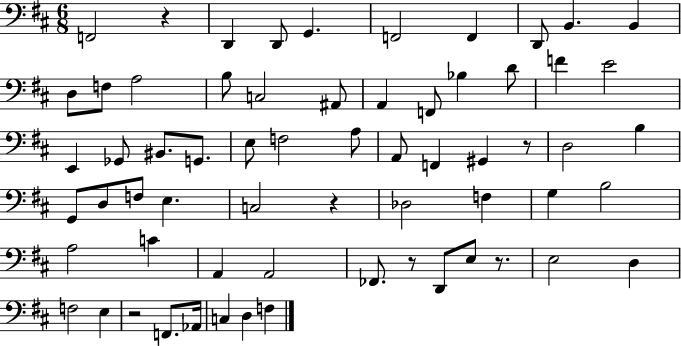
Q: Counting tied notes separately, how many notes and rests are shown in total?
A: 64